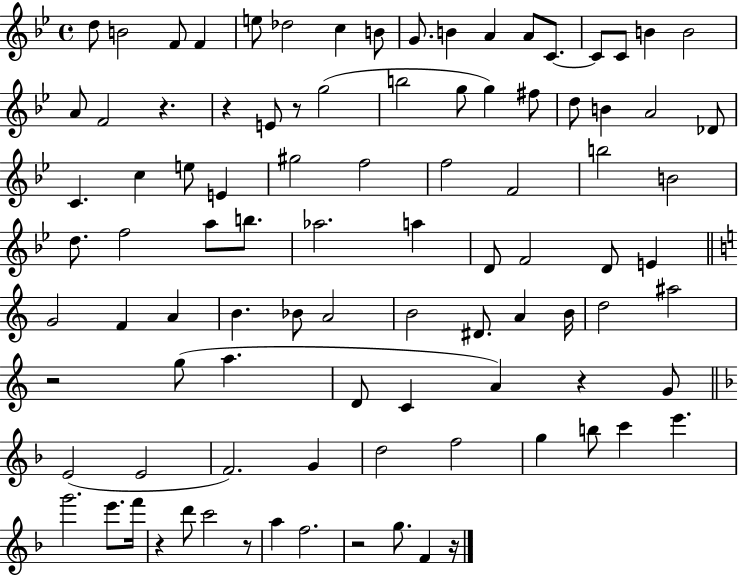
{
  \clef treble
  \time 4/4
  \defaultTimeSignature
  \key bes \major
  d''8 b'2 f'8 f'4 | e''8 des''2 c''4 b'8 | g'8. b'4 a'4 a'8 c'8.~ | c'8 c'8 b'4 b'2 | \break a'8 f'2 r4. | r4 e'8 r8 g''2( | b''2 g''8 g''4) fis''8 | d''8 b'4 a'2 des'8 | \break c'4. c''4 e''8 e'4 | gis''2 f''2 | f''2 f'2 | b''2 b'2 | \break d''8. f''2 a''8 b''8. | aes''2. a''4 | d'8 f'2 d'8 e'4 | \bar "||" \break \key c \major g'2 f'4 a'4 | b'4. bes'8 a'2 | b'2 dis'8. a'4 b'16 | d''2 ais''2 | \break r2 g''8( a''4. | d'8 c'4 a'4) r4 g'8 | \bar "||" \break \key f \major e'2( e'2 | f'2.) g'4 | d''2 f''2 | g''4 b''8 c'''4 e'''4. | \break g'''2. e'''8. f'''16 | r4 d'''8 c'''2 r8 | a''4 f''2. | r2 g''8. f'4 r16 | \break \bar "|."
}